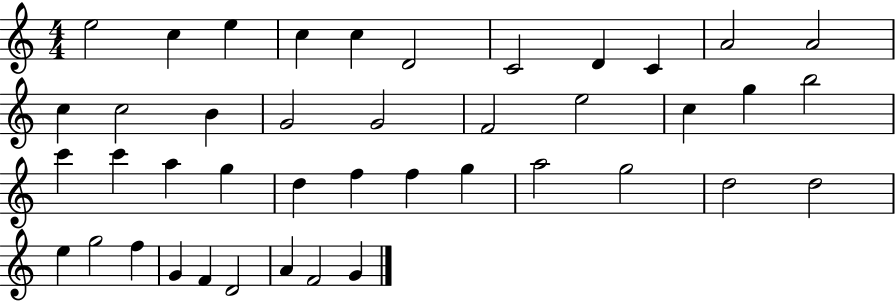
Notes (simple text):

E5/h C5/q E5/q C5/q C5/q D4/h C4/h D4/q C4/q A4/h A4/h C5/q C5/h B4/q G4/h G4/h F4/h E5/h C5/q G5/q B5/h C6/q C6/q A5/q G5/q D5/q F5/q F5/q G5/q A5/h G5/h D5/h D5/h E5/q G5/h F5/q G4/q F4/q D4/h A4/q F4/h G4/q